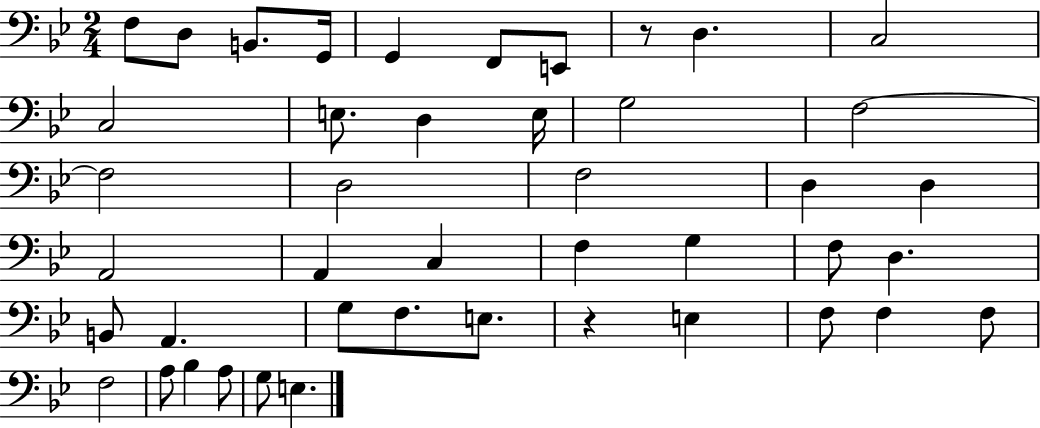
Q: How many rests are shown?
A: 2